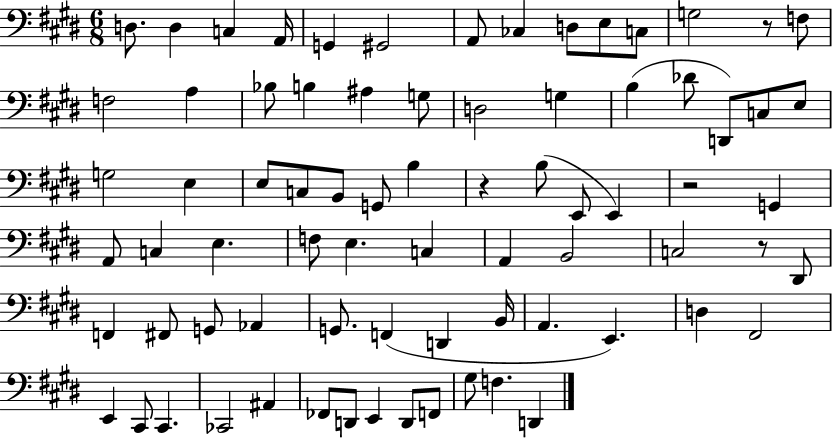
X:1
T:
M:6/8
L:1/8
K:E clef=bass
=D,3/2 =D,2 =C,2 A,,/2 | =G,,2 ^G,,4 | A,, _C,2 =D, E, =C, | =G,4 z =F, |
=F,4 A,2 | _B, =B,2 ^A,2 =G, | =D,4 =G,2 | (B,2 _D =D,,) =C, E, |
=G,4 E,2 | E, =C, B,, =G,, B,2 | z2 (B, E,, E,,2) | z4 =G,,2 |
A,, =C,2 E,3 | =F, E,3 =C,2 | A,,2 B,,4 | =C,4 z D,, |
=F,,2 ^F,, =G,, _A,,2 | =G,,3/2 (=F,,2 =D,,2 B,,/2 | A,,3 E,,3) | =D,2 F,,4 |
E,,2 C,, C,,3 | _C,,4 ^A,,2 | _F,, =D,, E,,2 =D,, =F,, | G, =F,3 =D,,2 |]